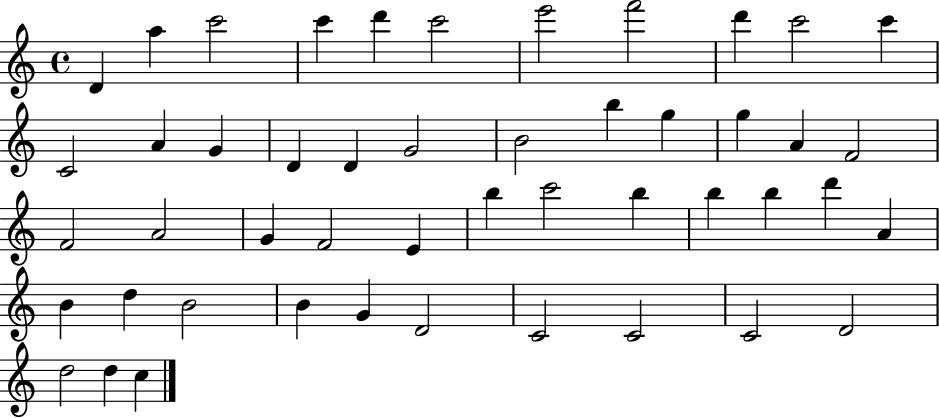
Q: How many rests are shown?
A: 0